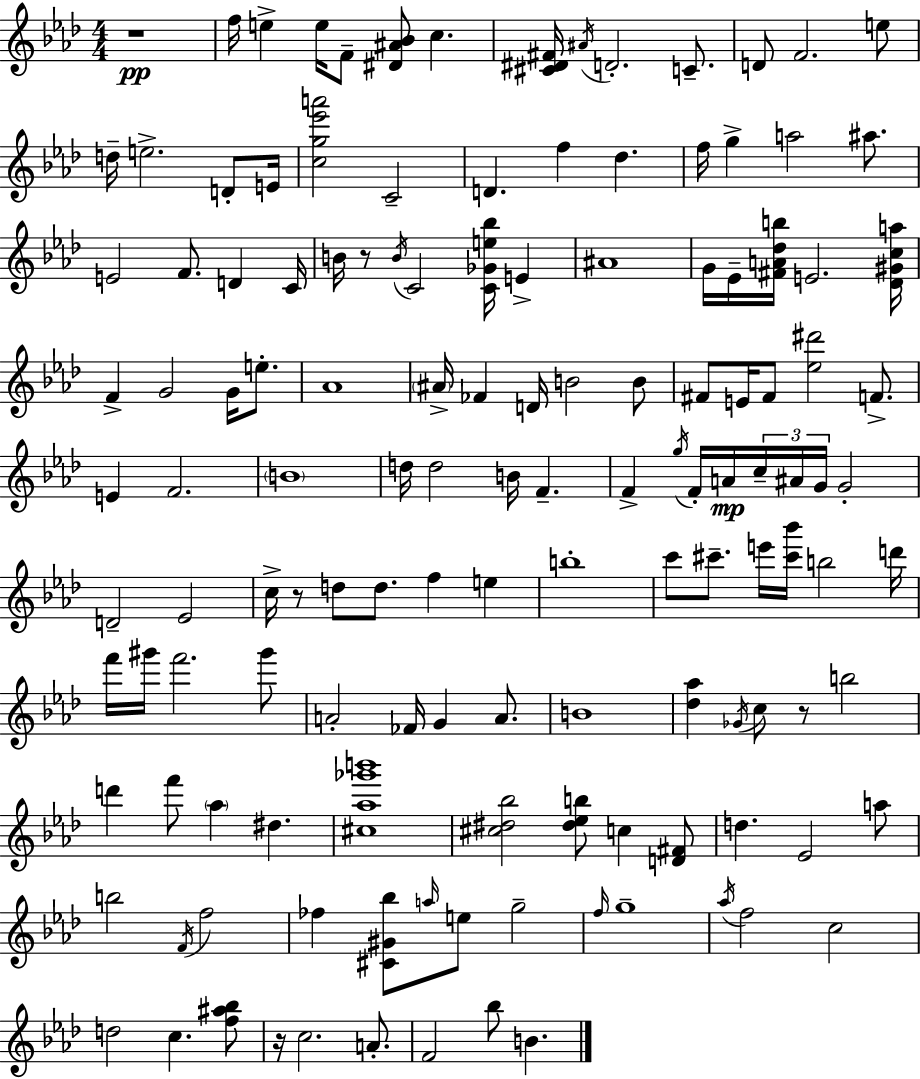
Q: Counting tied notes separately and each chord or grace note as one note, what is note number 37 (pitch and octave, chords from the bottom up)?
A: G4